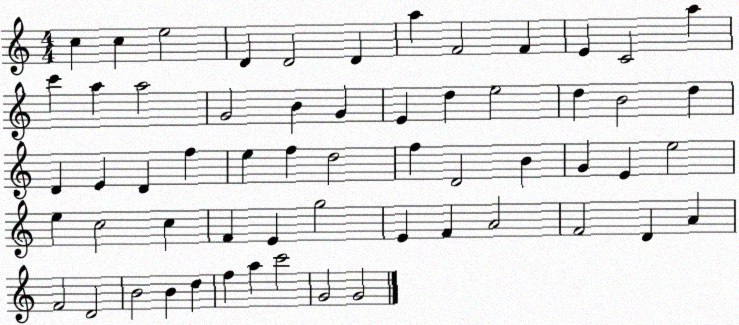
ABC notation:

X:1
T:
M:4/4
L:1/8
K:C
c2 c2 e4 | D2 D4 D2 | a2 F4 F2 | E2 C4 a2 |
c'2 a2 a4 | G4 B2 G2 | E2 d2 e4 | d2 B4 d2 |
D2 E2 D2 f2 | e2 f2 d4 | f2 D4 B2 | G2 E2 e4 |
e2 c4 c2 | F2 E2 g4 | E2 F2 A4 | F4 D2 A2 |
F4 D4 | B4 B2 d2 | f2 a2 c'4 | G4 G4 |]